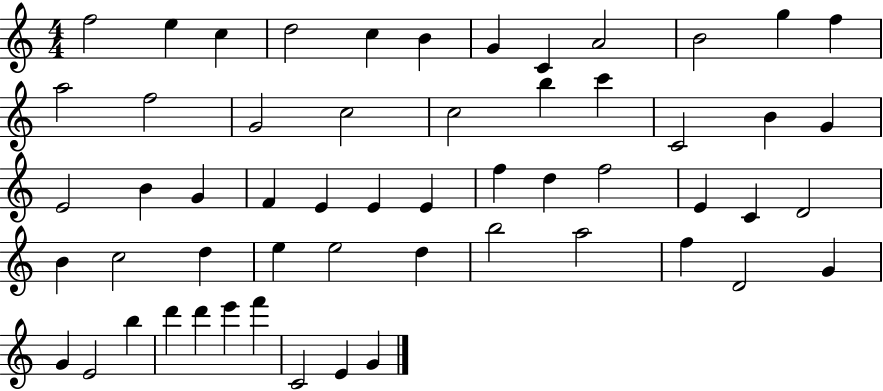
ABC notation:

X:1
T:
M:4/4
L:1/8
K:C
f4 e2 c2 | d4 c2 B2 | G2 C2 A4 | B4 g2 f2 |
a4 f4 | G4 c4 | c4 b2 c'2 | C4 B2 G2 |
E4 B2 G2 | F2 E2 E2 E2 | f2 d2 f4 | E2 C2 D4 |
B2 c4 d2 | e2 e4 d2 | b4 a4 | f2 D4 G2 |
G2 E4 b2 | d'2 d'2 e'2 f'2 | C4 E2 G2 |]